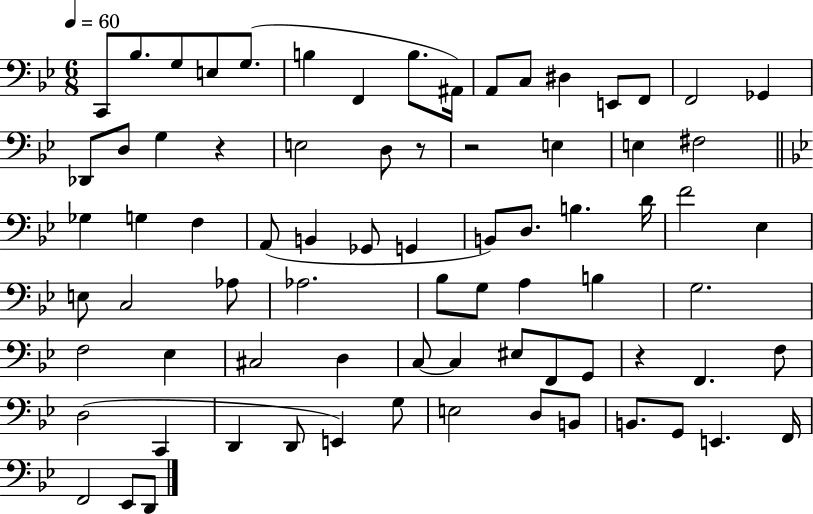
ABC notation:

X:1
T:
M:6/8
L:1/8
Q:1/4=60
K:Bb clef=bass
C,, B,3/2 G, =E, (G,3/2 | =B,2 F,,2 =B,3/2 ^A,,/2) | A,, C, ^D,2 =E,, F,, | F,,4 _G,,2 |
_D,, =D, G,2 z2 | =E,4 D, z | z4 =E,2 | =E,2 ^F,4 ||
K:Gm clef=bass
_G,2 =G,2 F,2 | (A,, =B,,2 _G,, =G,,2 | =B,,) D,3/2 =B,3 D/2 | F4 E,2 |
=E, C,4 _A, | _A,6 | B, G, A,2 =B,2 | G,6 |
F,4 E,2 | ^C,4 D,2 | C,- C,2 ^E, F,, G,, | z2 F,,3 F, |
(D,4 C,,2 | D,,2 D,, =E,,2) G, | =E,4 D, =B,, | =B,,3/2 G,, =E,,3 F,,/2 |
F,,4 E,, D,, |]